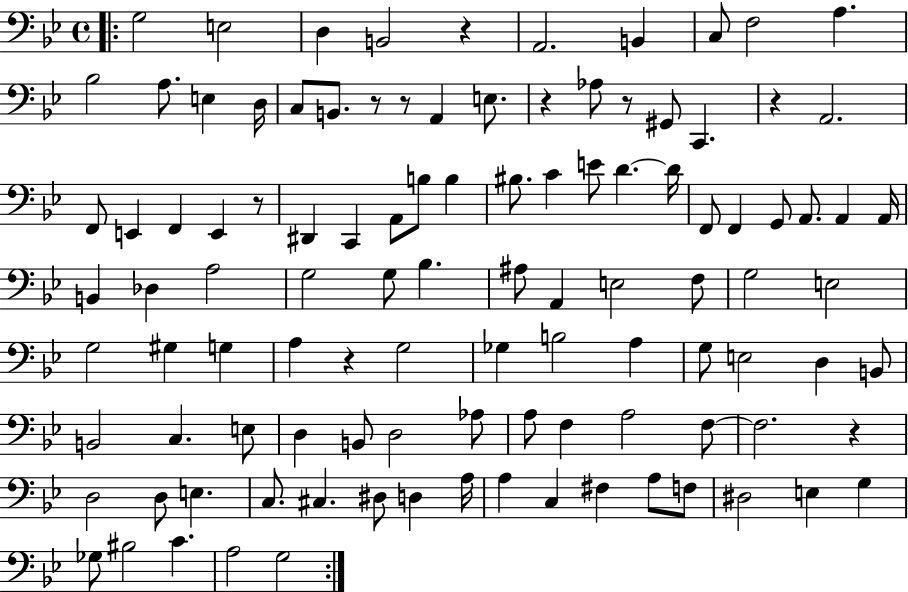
G3/h E3/h D3/q B2/h R/q A2/h. B2/q C3/e F3/h A3/q. Bb3/h A3/e. E3/q D3/s C3/e B2/e. R/e R/e A2/q E3/e. R/q Ab3/e R/e G#2/e C2/q. R/q A2/h. F2/e E2/q F2/q E2/q R/e D#2/q C2/q A2/e B3/e B3/q B#3/e. C4/q E4/e D4/q. D4/s F2/e F2/q G2/e A2/e. A2/q A2/s B2/q Db3/q A3/h G3/h G3/e Bb3/q. A#3/e A2/q E3/h F3/e G3/h E3/h G3/h G#3/q G3/q A3/q R/q G3/h Gb3/q B3/h A3/q G3/e E3/h D3/q B2/e B2/h C3/q. E3/e D3/q B2/e D3/h Ab3/e A3/e F3/q A3/h F3/e F3/h. R/q D3/h D3/e E3/q. C3/e. C#3/q. D#3/e D3/q A3/s A3/q C3/q F#3/q A3/e F3/e D#3/h E3/q G3/q Gb3/e B#3/h C4/q. A3/h G3/h